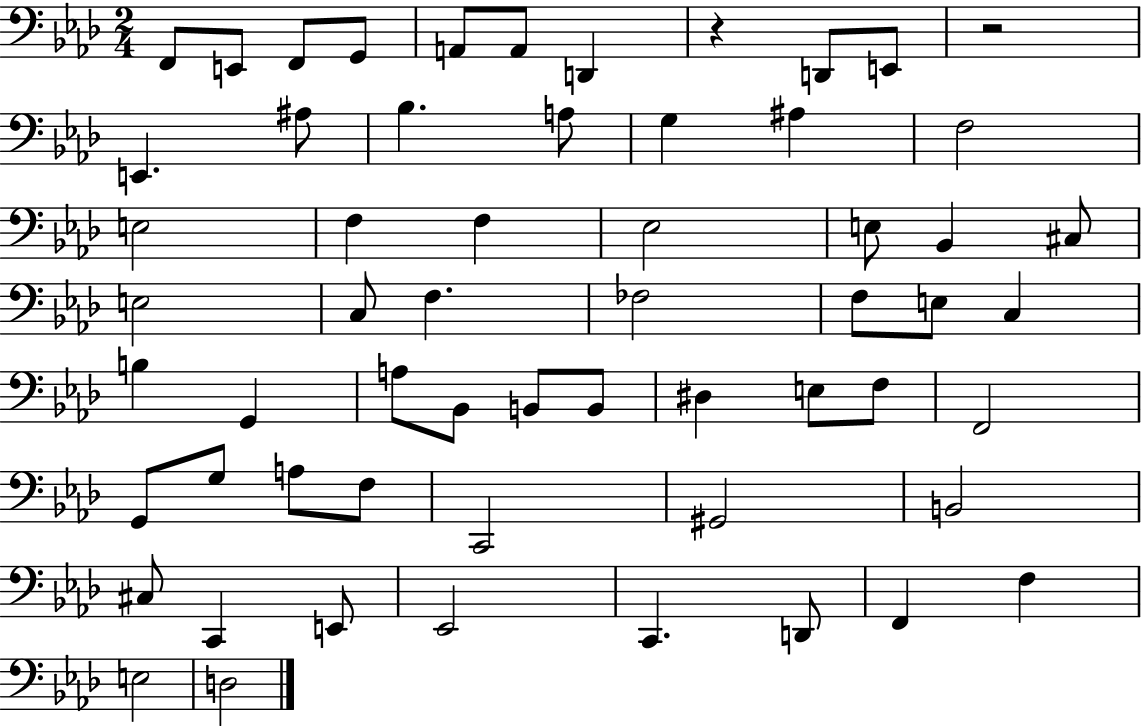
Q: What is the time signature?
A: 2/4